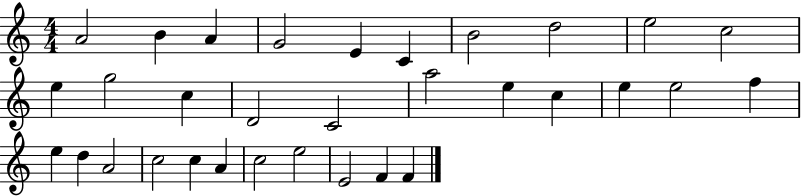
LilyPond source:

{
  \clef treble
  \numericTimeSignature
  \time 4/4
  \key c \major
  a'2 b'4 a'4 | g'2 e'4 c'4 | b'2 d''2 | e''2 c''2 | \break e''4 g''2 c''4 | d'2 c'2 | a''2 e''4 c''4 | e''4 e''2 f''4 | \break e''4 d''4 a'2 | c''2 c''4 a'4 | c''2 e''2 | e'2 f'4 f'4 | \break \bar "|."
}